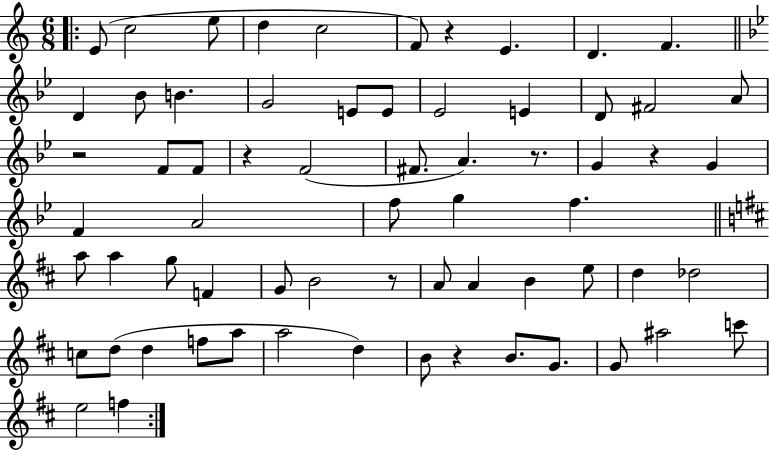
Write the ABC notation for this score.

X:1
T:
M:6/8
L:1/8
K:C
|: (E c4 e | d2 c4 | F) z2 E3 | D3 F3 ||
K:Gm
D2 B =B3 | G4 =E =E | E4 =E2 | D ^F4 A |
z4 F F | z2 (F4 | ^F3/2 A3) z3/2 | G2 z2 G2 |
F2 A4 | f g2 f3 ||
K:D
a a2 g =F2 | G B4 z | A A2 B2 e | d2 _d4 |
=c (d d2 =f a | a4 d2) | B z2 B3/2 G3/2 | G ^a4 =c' |
e4 =f2 :|